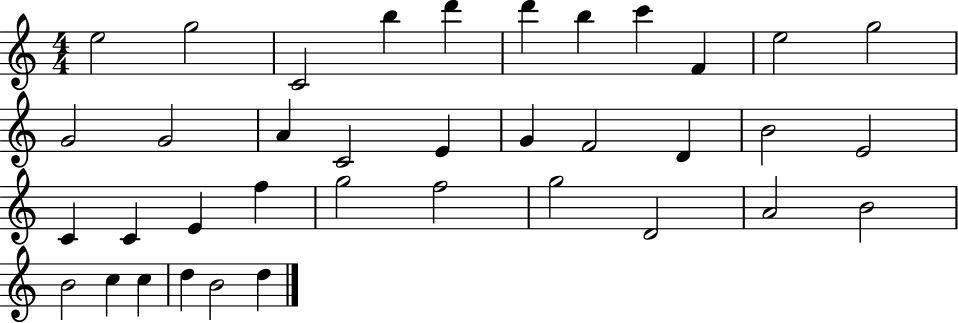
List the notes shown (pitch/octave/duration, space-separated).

E5/h G5/h C4/h B5/q D6/q D6/q B5/q C6/q F4/q E5/h G5/h G4/h G4/h A4/q C4/h E4/q G4/q F4/h D4/q B4/h E4/h C4/q C4/q E4/q F5/q G5/h F5/h G5/h D4/h A4/h B4/h B4/h C5/q C5/q D5/q B4/h D5/q